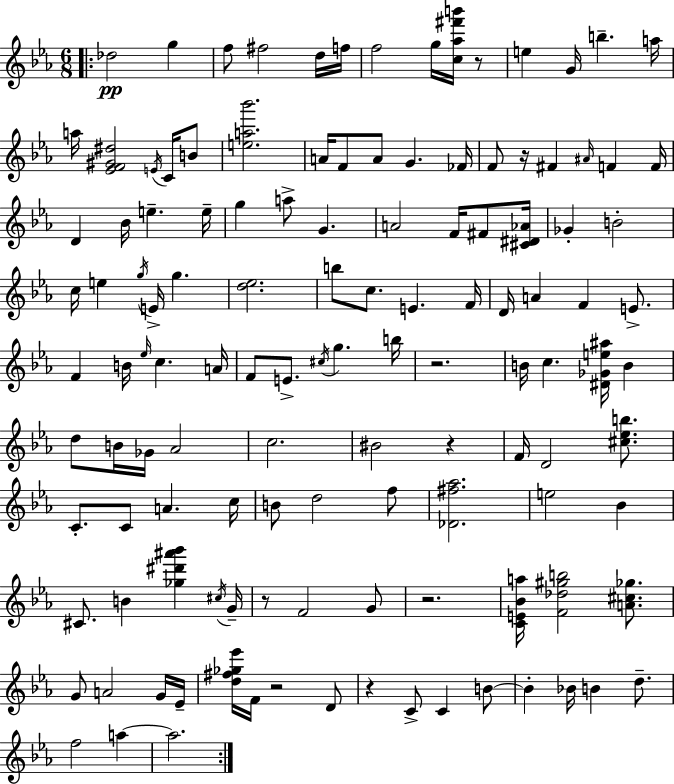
X:1
T:
M:6/8
L:1/8
K:Cm
|: !pp!_d4 g2 | f ^f4 d/2 =f/2 | f4 g/2 [ca^f'=b']/2 z | =e2 G/2 !tenuto!=b3 =a/2 |
=a/2 [EF^G^d]4 {/=E/2} C/2 =B | [=e=ab']6 | =A/2 F =A G3 _F/2 | F z/2 ^F2 {^A/2} =F2 =F/2 |
D2 B/2 !tenuto!=e3 !tenuto!=e/2 | g2 !accent!=a G3 | =A4 F/2 ^F [^C^D_A]/2 | ._G2 .=B4 |
c/2 =e2 {/g/2} !accent!=E/2 g3 | [de]6 | =b c3/2 =E3 F/2 | D/2 =A2 F2 !accent!=E3/2 |
F2 =B/2 {e/2} c3 =A/2 | F !accent!=E3/2 {/^c/2} g3 =b/2 | z6 | =B/2 c3 [^D_G=e^a]/2 =B2 |
d =B/2 _G/2 A4 | c6 | ^B4 z2 | F/2 D4 [^ce=b]3/2 |
.C3/2 C =A3 c/2 | =B d4 f | [_D^fa]6 | =e4 B2 |
^C3/2 =B2 [_g^d'^a'_b']2 {/^c/2} !tenuto!=G/2 | z F4 G | z6 | [C=EB=a]/2 [F_d^g=b]4 [=A^c_g]3/2 |
G =A4 G/2 !tenuto!E/2 | [d^f_ge']/2 =F/2 z4 D | z2 !accent!C C2 =B- | .=B2 _B/2 =B2 !tenuto!d3/2 |
f4 =a2- | =a6 :|